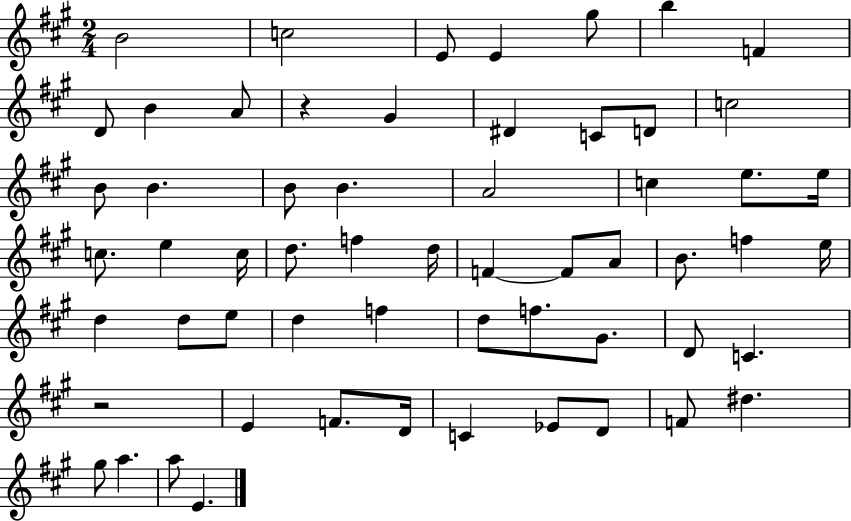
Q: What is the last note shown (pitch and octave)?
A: E4